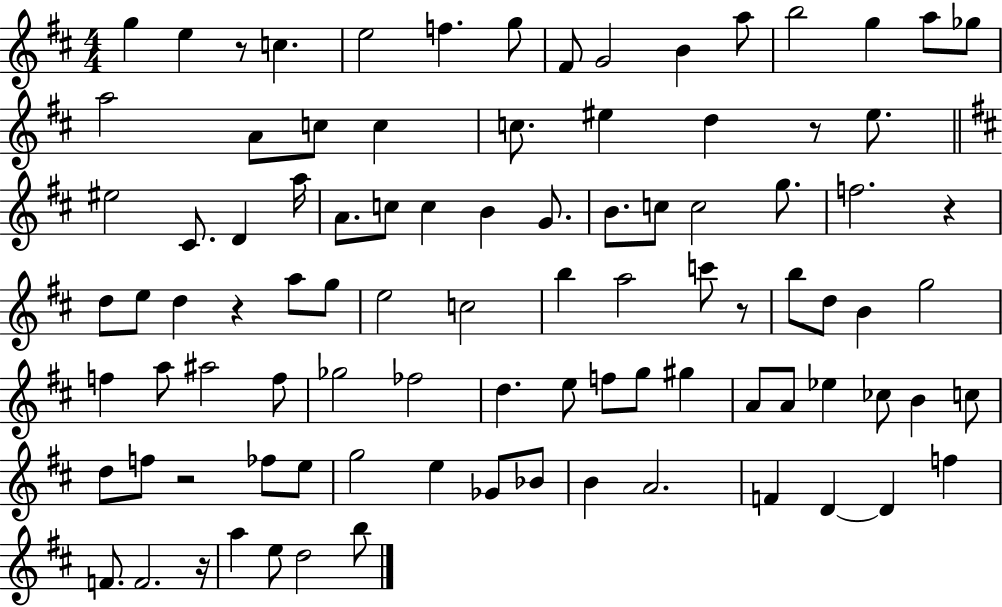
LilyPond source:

{
  \clef treble
  \numericTimeSignature
  \time 4/4
  \key d \major
  g''4 e''4 r8 c''4. | e''2 f''4. g''8 | fis'8 g'2 b'4 a''8 | b''2 g''4 a''8 ges''8 | \break a''2 a'8 c''8 c''4 | c''8. eis''4 d''4 r8 eis''8. | \bar "||" \break \key d \major eis''2 cis'8. d'4 a''16 | a'8. c''8 c''4 b'4 g'8. | b'8. c''8 c''2 g''8. | f''2. r4 | \break d''8 e''8 d''4 r4 a''8 g''8 | e''2 c''2 | b''4 a''2 c'''8 r8 | b''8 d''8 b'4 g''2 | \break f''4 a''8 ais''2 f''8 | ges''2 fes''2 | d''4. e''8 f''8 g''8 gis''4 | a'8 a'8 ees''4 ces''8 b'4 c''8 | \break d''8 f''8 r2 fes''8 e''8 | g''2 e''4 ges'8 bes'8 | b'4 a'2. | f'4 d'4~ d'4 f''4 | \break f'8. f'2. r16 | a''4 e''8 d''2 b''8 | \bar "|."
}